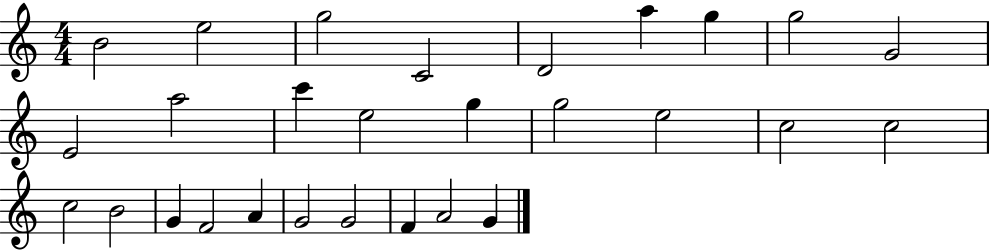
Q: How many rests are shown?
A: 0